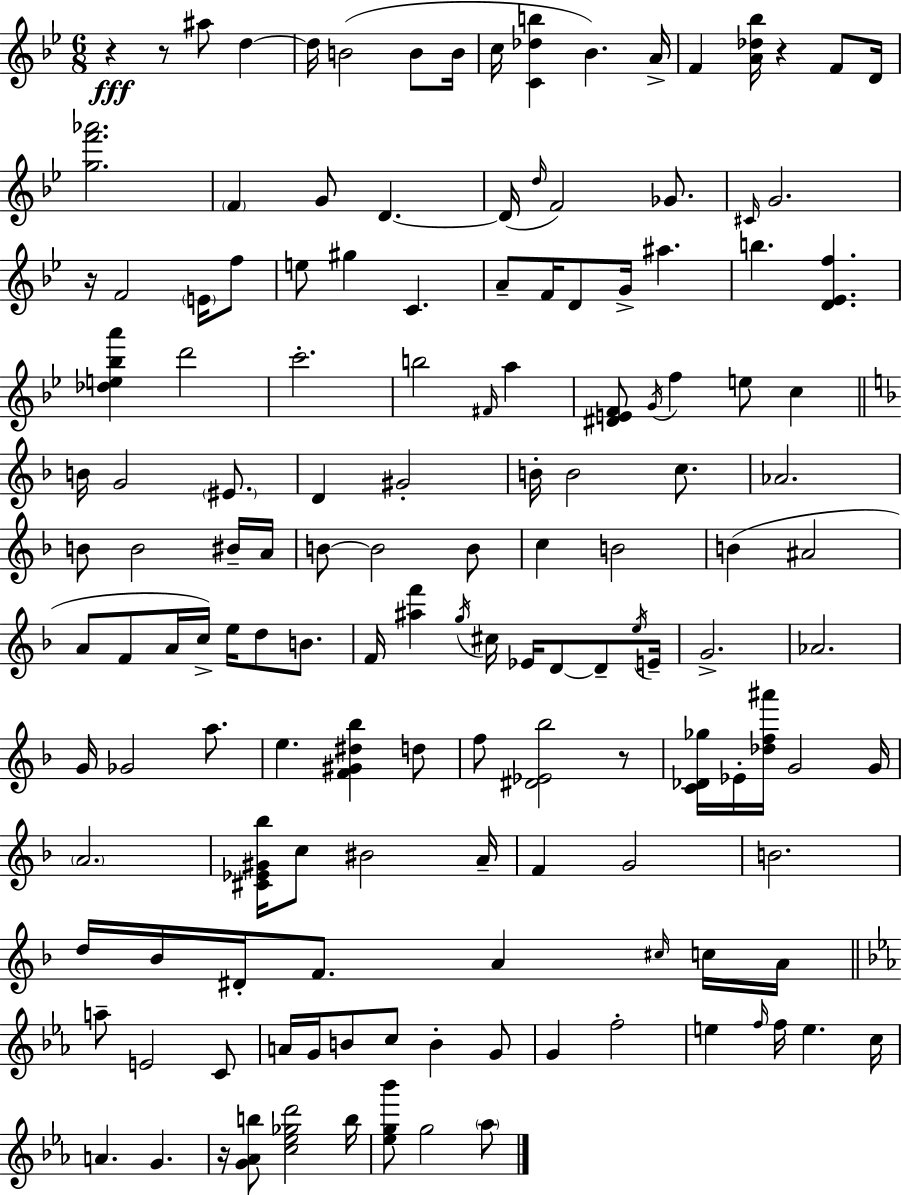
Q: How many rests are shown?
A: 6